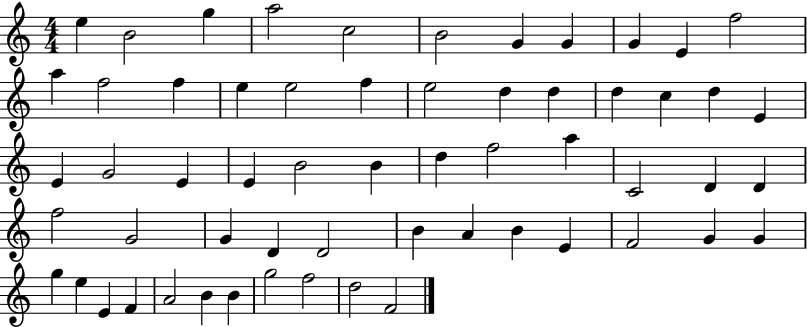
X:1
T:
M:4/4
L:1/8
K:C
e2 B4 g2 | a4 c4 | B4 G2 G2 | G2 E2 f4 |
a2 f4 f2 | e2 e4 f2 | e4 d2 d2 | d2 c2 d2 E2 |
E2 G4 E2 | E2 B4 B2 | d2 f4 a2 | C4 D2 D2 |
f4 G4 | G2 D2 D4 | B2 A2 B2 E2 | F4 G2 G2 |
g2 e2 E2 F2 | A4 B2 B2 | g4 f4 | d4 F4 |]